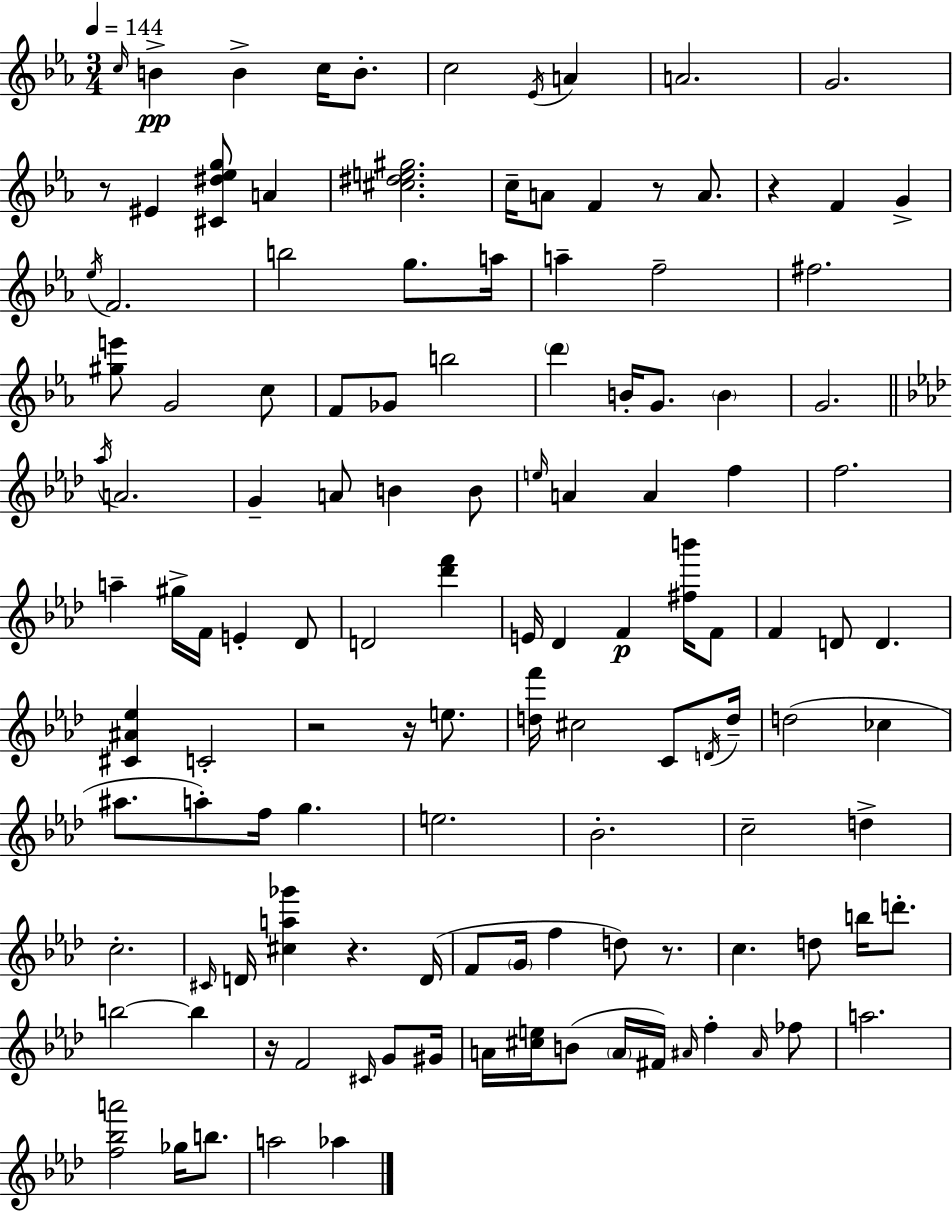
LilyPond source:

{
  \clef treble
  \numericTimeSignature
  \time 3/4
  \key ees \major
  \tempo 4 = 144
  \grace { c''16 }\pp b'4-> b'4-> c''16 b'8.-. | c''2 \acciaccatura { ees'16 } a'4 | a'2. | g'2. | \break r8 eis'4 <cis' dis'' ees'' g''>8 a'4 | <cis'' dis'' e'' gis''>2. | c''16-- a'8 f'4 r8 a'8. | r4 f'4 g'4-> | \break \acciaccatura { ees''16 } f'2. | b''2 g''8. a''16 | a''4-- f''2-- | fis''2. | \break <gis'' e'''>8 g'2 c''8 | f'8 ges'8 b''2 | \parenthesize d'''4 b'16-. g'8. \parenthesize b'4 | g'2. | \break \bar "||" \break \key aes \major \acciaccatura { aes''16 } a'2. | g'4-- a'8 b'4 b'8 | \grace { e''16 } a'4 a'4 f''4 | f''2. | \break a''4-- gis''16-> f'16 e'4-. des'8 | d'2 <des''' f'''>4 | e'16 des'4 f'4\p <fis'' b'''>16 f'8 | f'4 d'8 d'4. | \break <cis' ais' ees''>4 c'2-. | r2 r16 e''8. | <d'' f'''>16 cis''2 c'8 \acciaccatura { d'16 } d''16-- | d''2( ces''4 | \break ais''8. a''8-.) f''16 g''4. | e''2. | bes'2.-. | c''2-- d''4-> | \break c''2.-. | \grace { cis'16 } d'16 <cis'' a'' ges'''>4 r4. d'16( | f'8 \parenthesize g'16 f''4 d''8) r8. | c''4. d''8 b''16 d'''8.-. | \break b''2~ b''4 | r16 f'2 \grace { cis'16 } g'8 gis'16 | a'16 <cis'' e''>16 b'8( \parenthesize a'16 fis'16) \grace { ais'16 } f''4-. \grace { ais'16 } fes''8 | a''2. | \break <f'' bes'' a'''>2 ges''16 b''8. | a''2 aes''4 | \bar "|."
}